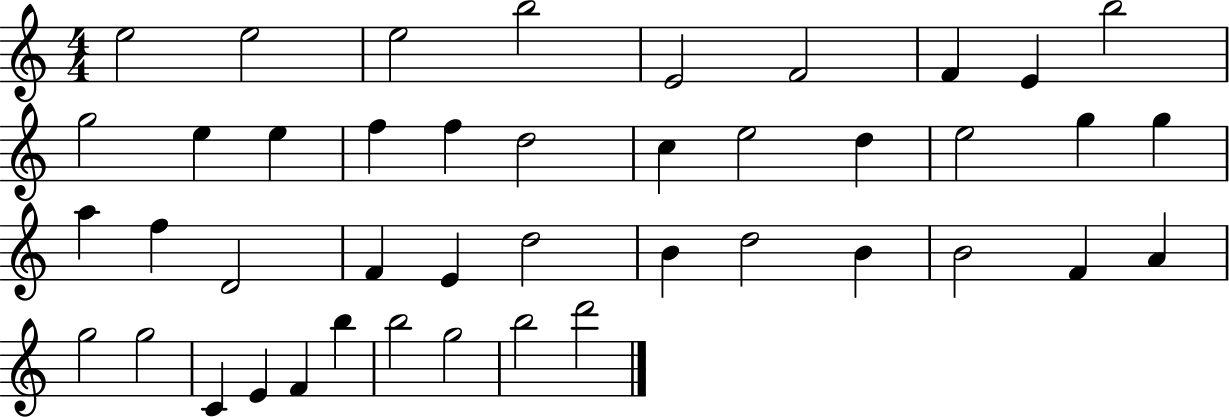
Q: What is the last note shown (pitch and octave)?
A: D6